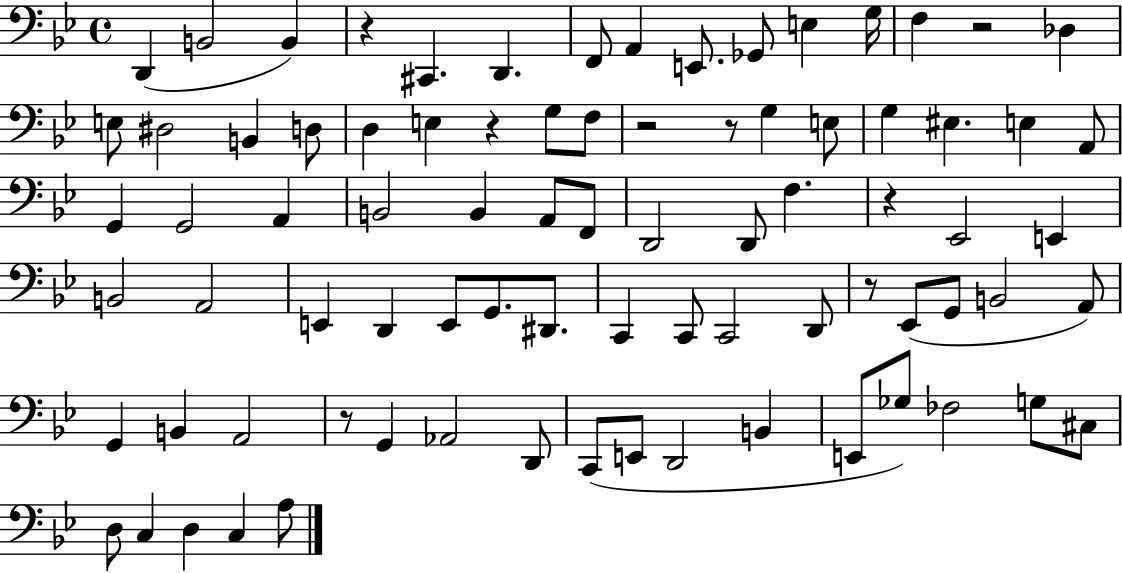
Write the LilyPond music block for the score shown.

{
  \clef bass
  \time 4/4
  \defaultTimeSignature
  \key bes \major
  d,4( b,2 b,4) | r4 cis,4. d,4. | f,8 a,4 e,8. ges,8 e4 g16 | f4 r2 des4 | \break e8 dis2 b,4 d8 | d4 e4 r4 g8 f8 | r2 r8 g4 e8 | g4 eis4. e4 a,8 | \break g,4 g,2 a,4 | b,2 b,4 a,8 f,8 | d,2 d,8 f4. | r4 ees,2 e,4 | \break b,2 a,2 | e,4 d,4 e,8 g,8. dis,8. | c,4 c,8 c,2 d,8 | r8 ees,8( g,8 b,2 a,8) | \break g,4 b,4 a,2 | r8 g,4 aes,2 d,8 | c,8( e,8 d,2 b,4 | e,8 ges8) fes2 g8 cis8 | \break d8 c4 d4 c4 a8 | \bar "|."
}